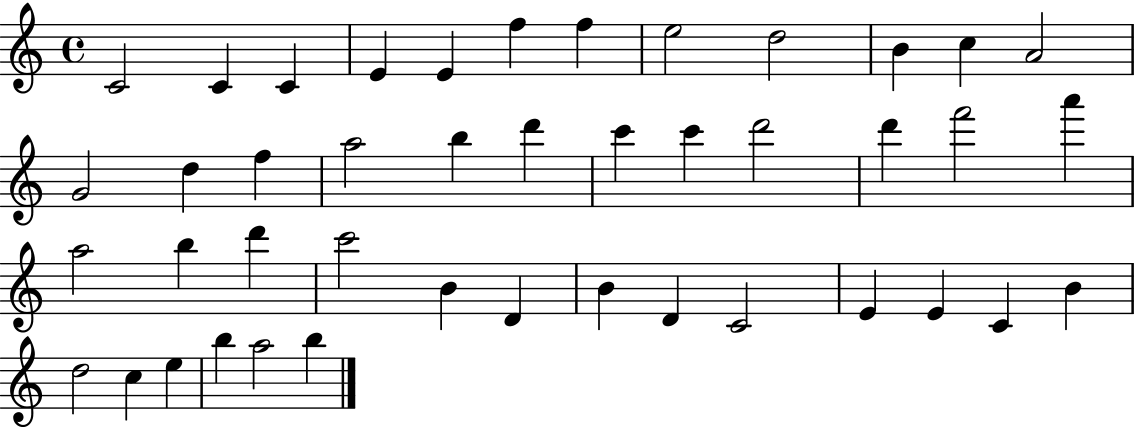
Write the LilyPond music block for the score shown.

{
  \clef treble
  \time 4/4
  \defaultTimeSignature
  \key c \major
  c'2 c'4 c'4 | e'4 e'4 f''4 f''4 | e''2 d''2 | b'4 c''4 a'2 | \break g'2 d''4 f''4 | a''2 b''4 d'''4 | c'''4 c'''4 d'''2 | d'''4 f'''2 a'''4 | \break a''2 b''4 d'''4 | c'''2 b'4 d'4 | b'4 d'4 c'2 | e'4 e'4 c'4 b'4 | \break d''2 c''4 e''4 | b''4 a''2 b''4 | \bar "|."
}